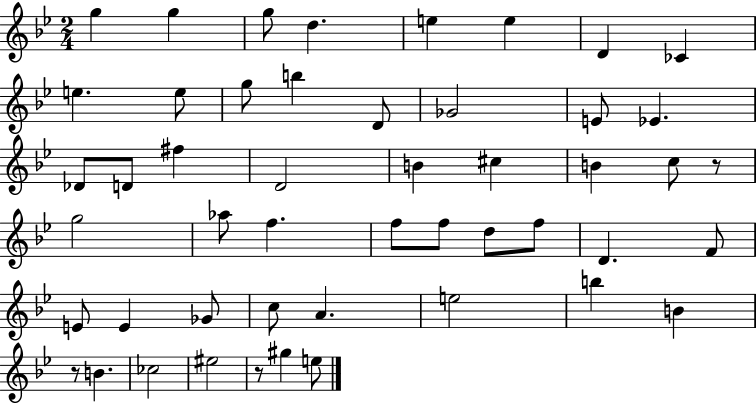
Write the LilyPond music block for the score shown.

{
  \clef treble
  \numericTimeSignature
  \time 2/4
  \key bes \major
  g''4 g''4 | g''8 d''4. | e''4 e''4 | d'4 ces'4 | \break e''4. e''8 | g''8 b''4 d'8 | ges'2 | e'8 ees'4. | \break des'8 d'8 fis''4 | d'2 | b'4 cis''4 | b'4 c''8 r8 | \break g''2 | aes''8 f''4. | f''8 f''8 d''8 f''8 | d'4. f'8 | \break e'8 e'4 ges'8 | c''8 a'4. | e''2 | b''4 b'4 | \break r8 b'4. | ces''2 | eis''2 | r8 gis''4 e''8 | \break \bar "|."
}